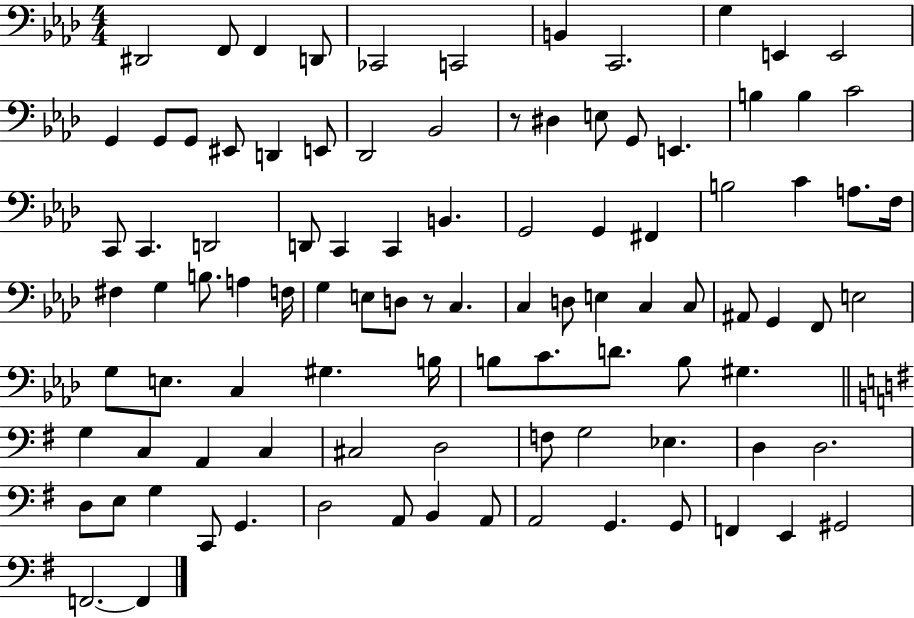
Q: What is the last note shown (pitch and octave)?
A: F2